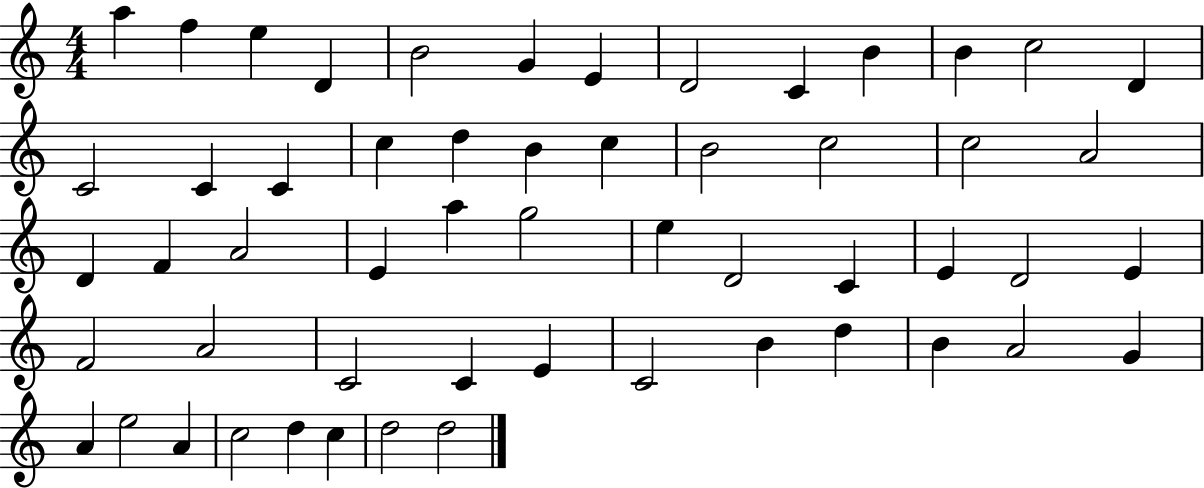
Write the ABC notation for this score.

X:1
T:
M:4/4
L:1/8
K:C
a2 f2 e2 D2 | B4 G2 E2 | D4 C2 B2 | B2 c4 D2 |
C4 C2 C2 | c2 d2 B2 c2 | B4 c4 | c4 A4 |
D2 F2 A4 | E2 a2 g4 | e2 D4 C2 | E2 D4 E2 |
F4 A4 | C4 C2 E2 | C4 B2 d2 | B2 A4 G2 |
A2 e4 A2 | c4 d2 c2 | d4 d4 |]